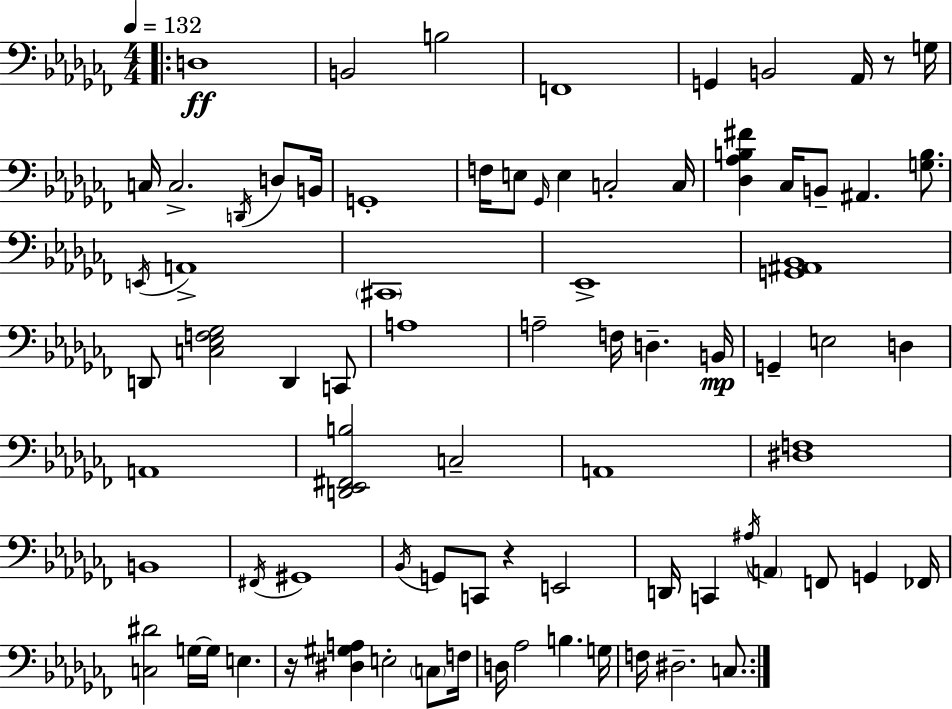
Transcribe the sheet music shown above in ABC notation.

X:1
T:
M:4/4
L:1/8
Q:1/4=132
K:Abm clef=bass
|: !ff!=D,8 | =B,,4 =B,4 | =F,,8 | =G,,2 =B,,4 A,,/2 z =G,/2 |
=C,/2 !accent!=C,6 {/=D,,/2} =D, =B,,/2 | .=G,,8 | =F,/2 =E, {G,,/2} =E,2 .=C,4 =C,/2 | [D,A,=B,^F]2 C,/2 !tenuto!=B,, ^A,,3 [=G,=B,]3/2 |
{/=E,,/2} !accent!=A,,8 | ^C,,8 | !accent!E,,8 | [=G,,^A,,B,,]8 |
=D,, [=C,E,=F,G,]4 =D,,2 =C,, | =A,8 | !tenuto!=A,4 =F,/2 !tenuto!=D,3 !mp!=B,,/2 | !tenuto!=G,,2 =E,4 =D,2 |
=A,,8 | [=D,,E,,^F,,=B,]4 !tenuto!=C,4 | =A,,8 | [^D,=F,]8 |
=B,,8 | {/^F,,/2} ^G,,8 | {/B,,/2} =G,, =C,, z2 =E,,4 | =D,,/2 =C,,2 {/^A,/2} =A,,2 =F,, =G,,2 _F,,/2 |
[=C,^D]4 =G,/2- =G,/2 =E,3 | z/2 [^D,^G,=A,]2 .=E,4 =C, =F,/2 | =D,/2 A,4 =B,3 =G,/2 | =F,/2 !tenuto!^D,6 =C,3/2 :|